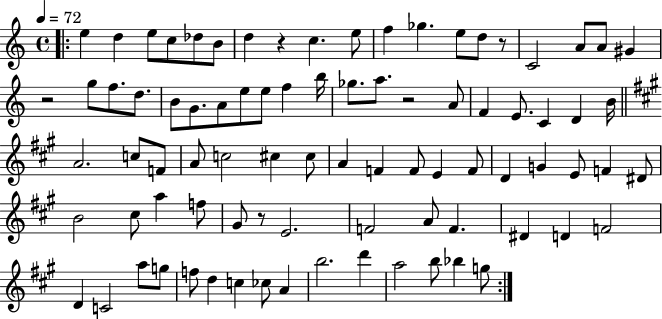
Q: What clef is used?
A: treble